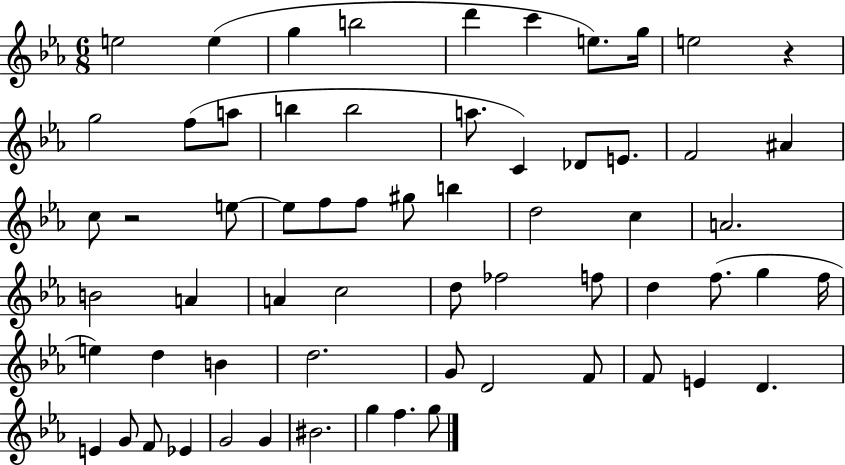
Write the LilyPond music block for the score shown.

{
  \clef treble
  \numericTimeSignature
  \time 6/8
  \key ees \major
  e''2 e''4( | g''4 b''2 | d'''4 c'''4 e''8.) g''16 | e''2 r4 | \break g''2 f''8( a''8 | b''4 b''2 | a''8. c'4) des'8 e'8. | f'2 ais'4 | \break c''8 r2 e''8~ | e''8 f''8 f''8 gis''8 b''4 | d''2 c''4 | a'2. | \break b'2 a'4 | a'4 c''2 | d''8 fes''2 f''8 | d''4 f''8.( g''4 f''16 | \break e''4) d''4 b'4 | d''2. | g'8 d'2 f'8 | f'8 e'4 d'4. | \break e'4 g'8 f'8 ees'4 | g'2 g'4 | bis'2. | g''4 f''4. g''8 | \break \bar "|."
}